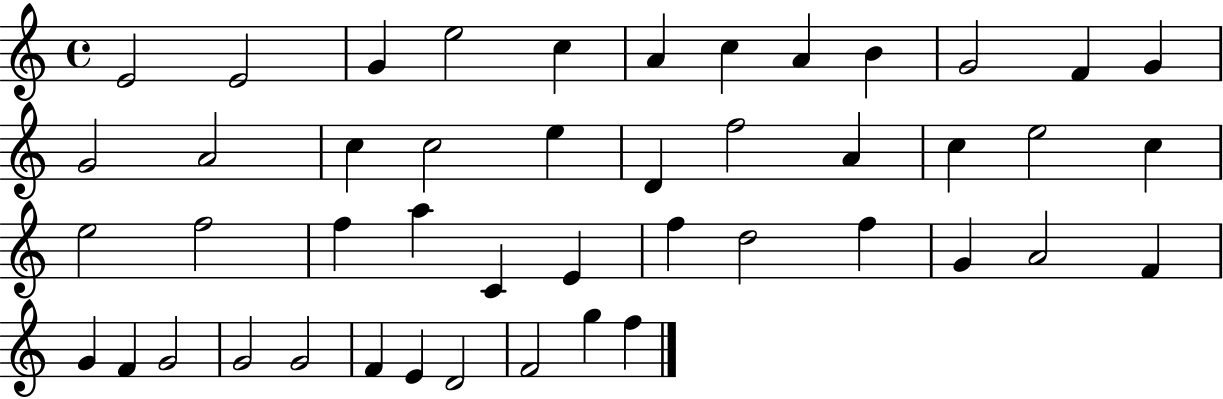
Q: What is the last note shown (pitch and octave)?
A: F5